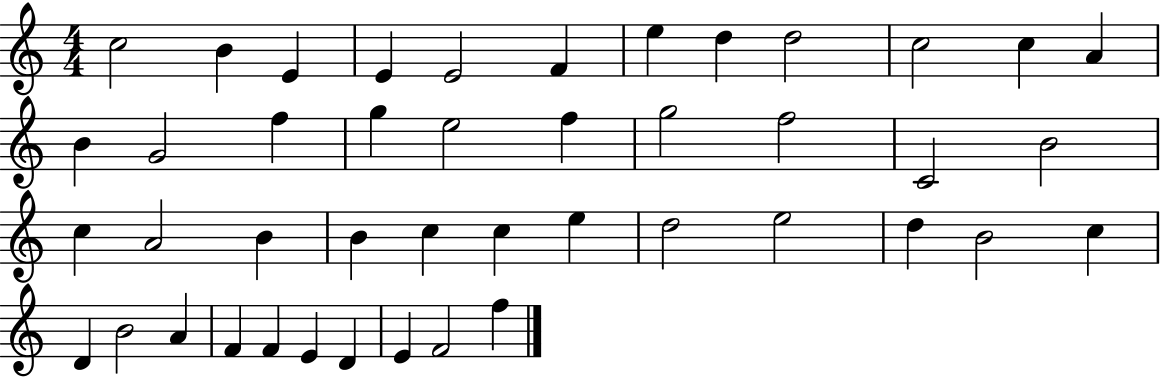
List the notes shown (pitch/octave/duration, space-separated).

C5/h B4/q E4/q E4/q E4/h F4/q E5/q D5/q D5/h C5/h C5/q A4/q B4/q G4/h F5/q G5/q E5/h F5/q G5/h F5/h C4/h B4/h C5/q A4/h B4/q B4/q C5/q C5/q E5/q D5/h E5/h D5/q B4/h C5/q D4/q B4/h A4/q F4/q F4/q E4/q D4/q E4/q F4/h F5/q